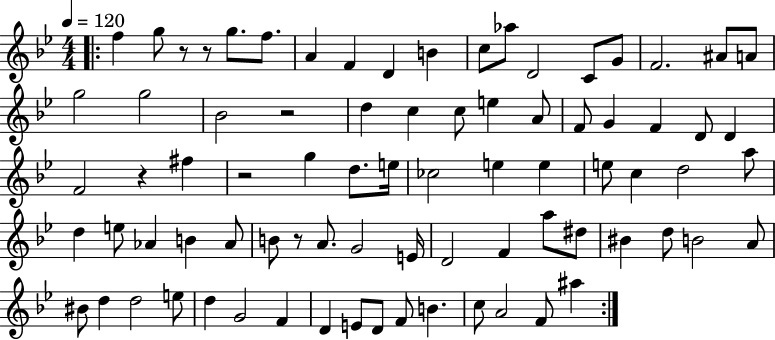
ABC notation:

X:1
T:
M:4/4
L:1/8
Q:1/4=120
K:Bb
|: f2 g z z g3/2 f3/2 | A2 F2 D2 =B2 | c _a D4 C G | F6 ^A =A |
g4 g4 | B4 z4 | d2 c2 c =e2 A | F G2 F2 D D2 |
F4 z2 ^f2 | z4 g2 d3/2 =e/2 | _c4 =e2 =e2 | =e c2 d4 a |
d2 =e _A2 =B2 _A | =B z A3/2 G4 =E/2 | D4 F2 a ^d | ^B2 d =B4 A |
^B d2 d4 =e | d2 G4 F2 | D2 =E D F =B3 | c A4 F ^a2 :|